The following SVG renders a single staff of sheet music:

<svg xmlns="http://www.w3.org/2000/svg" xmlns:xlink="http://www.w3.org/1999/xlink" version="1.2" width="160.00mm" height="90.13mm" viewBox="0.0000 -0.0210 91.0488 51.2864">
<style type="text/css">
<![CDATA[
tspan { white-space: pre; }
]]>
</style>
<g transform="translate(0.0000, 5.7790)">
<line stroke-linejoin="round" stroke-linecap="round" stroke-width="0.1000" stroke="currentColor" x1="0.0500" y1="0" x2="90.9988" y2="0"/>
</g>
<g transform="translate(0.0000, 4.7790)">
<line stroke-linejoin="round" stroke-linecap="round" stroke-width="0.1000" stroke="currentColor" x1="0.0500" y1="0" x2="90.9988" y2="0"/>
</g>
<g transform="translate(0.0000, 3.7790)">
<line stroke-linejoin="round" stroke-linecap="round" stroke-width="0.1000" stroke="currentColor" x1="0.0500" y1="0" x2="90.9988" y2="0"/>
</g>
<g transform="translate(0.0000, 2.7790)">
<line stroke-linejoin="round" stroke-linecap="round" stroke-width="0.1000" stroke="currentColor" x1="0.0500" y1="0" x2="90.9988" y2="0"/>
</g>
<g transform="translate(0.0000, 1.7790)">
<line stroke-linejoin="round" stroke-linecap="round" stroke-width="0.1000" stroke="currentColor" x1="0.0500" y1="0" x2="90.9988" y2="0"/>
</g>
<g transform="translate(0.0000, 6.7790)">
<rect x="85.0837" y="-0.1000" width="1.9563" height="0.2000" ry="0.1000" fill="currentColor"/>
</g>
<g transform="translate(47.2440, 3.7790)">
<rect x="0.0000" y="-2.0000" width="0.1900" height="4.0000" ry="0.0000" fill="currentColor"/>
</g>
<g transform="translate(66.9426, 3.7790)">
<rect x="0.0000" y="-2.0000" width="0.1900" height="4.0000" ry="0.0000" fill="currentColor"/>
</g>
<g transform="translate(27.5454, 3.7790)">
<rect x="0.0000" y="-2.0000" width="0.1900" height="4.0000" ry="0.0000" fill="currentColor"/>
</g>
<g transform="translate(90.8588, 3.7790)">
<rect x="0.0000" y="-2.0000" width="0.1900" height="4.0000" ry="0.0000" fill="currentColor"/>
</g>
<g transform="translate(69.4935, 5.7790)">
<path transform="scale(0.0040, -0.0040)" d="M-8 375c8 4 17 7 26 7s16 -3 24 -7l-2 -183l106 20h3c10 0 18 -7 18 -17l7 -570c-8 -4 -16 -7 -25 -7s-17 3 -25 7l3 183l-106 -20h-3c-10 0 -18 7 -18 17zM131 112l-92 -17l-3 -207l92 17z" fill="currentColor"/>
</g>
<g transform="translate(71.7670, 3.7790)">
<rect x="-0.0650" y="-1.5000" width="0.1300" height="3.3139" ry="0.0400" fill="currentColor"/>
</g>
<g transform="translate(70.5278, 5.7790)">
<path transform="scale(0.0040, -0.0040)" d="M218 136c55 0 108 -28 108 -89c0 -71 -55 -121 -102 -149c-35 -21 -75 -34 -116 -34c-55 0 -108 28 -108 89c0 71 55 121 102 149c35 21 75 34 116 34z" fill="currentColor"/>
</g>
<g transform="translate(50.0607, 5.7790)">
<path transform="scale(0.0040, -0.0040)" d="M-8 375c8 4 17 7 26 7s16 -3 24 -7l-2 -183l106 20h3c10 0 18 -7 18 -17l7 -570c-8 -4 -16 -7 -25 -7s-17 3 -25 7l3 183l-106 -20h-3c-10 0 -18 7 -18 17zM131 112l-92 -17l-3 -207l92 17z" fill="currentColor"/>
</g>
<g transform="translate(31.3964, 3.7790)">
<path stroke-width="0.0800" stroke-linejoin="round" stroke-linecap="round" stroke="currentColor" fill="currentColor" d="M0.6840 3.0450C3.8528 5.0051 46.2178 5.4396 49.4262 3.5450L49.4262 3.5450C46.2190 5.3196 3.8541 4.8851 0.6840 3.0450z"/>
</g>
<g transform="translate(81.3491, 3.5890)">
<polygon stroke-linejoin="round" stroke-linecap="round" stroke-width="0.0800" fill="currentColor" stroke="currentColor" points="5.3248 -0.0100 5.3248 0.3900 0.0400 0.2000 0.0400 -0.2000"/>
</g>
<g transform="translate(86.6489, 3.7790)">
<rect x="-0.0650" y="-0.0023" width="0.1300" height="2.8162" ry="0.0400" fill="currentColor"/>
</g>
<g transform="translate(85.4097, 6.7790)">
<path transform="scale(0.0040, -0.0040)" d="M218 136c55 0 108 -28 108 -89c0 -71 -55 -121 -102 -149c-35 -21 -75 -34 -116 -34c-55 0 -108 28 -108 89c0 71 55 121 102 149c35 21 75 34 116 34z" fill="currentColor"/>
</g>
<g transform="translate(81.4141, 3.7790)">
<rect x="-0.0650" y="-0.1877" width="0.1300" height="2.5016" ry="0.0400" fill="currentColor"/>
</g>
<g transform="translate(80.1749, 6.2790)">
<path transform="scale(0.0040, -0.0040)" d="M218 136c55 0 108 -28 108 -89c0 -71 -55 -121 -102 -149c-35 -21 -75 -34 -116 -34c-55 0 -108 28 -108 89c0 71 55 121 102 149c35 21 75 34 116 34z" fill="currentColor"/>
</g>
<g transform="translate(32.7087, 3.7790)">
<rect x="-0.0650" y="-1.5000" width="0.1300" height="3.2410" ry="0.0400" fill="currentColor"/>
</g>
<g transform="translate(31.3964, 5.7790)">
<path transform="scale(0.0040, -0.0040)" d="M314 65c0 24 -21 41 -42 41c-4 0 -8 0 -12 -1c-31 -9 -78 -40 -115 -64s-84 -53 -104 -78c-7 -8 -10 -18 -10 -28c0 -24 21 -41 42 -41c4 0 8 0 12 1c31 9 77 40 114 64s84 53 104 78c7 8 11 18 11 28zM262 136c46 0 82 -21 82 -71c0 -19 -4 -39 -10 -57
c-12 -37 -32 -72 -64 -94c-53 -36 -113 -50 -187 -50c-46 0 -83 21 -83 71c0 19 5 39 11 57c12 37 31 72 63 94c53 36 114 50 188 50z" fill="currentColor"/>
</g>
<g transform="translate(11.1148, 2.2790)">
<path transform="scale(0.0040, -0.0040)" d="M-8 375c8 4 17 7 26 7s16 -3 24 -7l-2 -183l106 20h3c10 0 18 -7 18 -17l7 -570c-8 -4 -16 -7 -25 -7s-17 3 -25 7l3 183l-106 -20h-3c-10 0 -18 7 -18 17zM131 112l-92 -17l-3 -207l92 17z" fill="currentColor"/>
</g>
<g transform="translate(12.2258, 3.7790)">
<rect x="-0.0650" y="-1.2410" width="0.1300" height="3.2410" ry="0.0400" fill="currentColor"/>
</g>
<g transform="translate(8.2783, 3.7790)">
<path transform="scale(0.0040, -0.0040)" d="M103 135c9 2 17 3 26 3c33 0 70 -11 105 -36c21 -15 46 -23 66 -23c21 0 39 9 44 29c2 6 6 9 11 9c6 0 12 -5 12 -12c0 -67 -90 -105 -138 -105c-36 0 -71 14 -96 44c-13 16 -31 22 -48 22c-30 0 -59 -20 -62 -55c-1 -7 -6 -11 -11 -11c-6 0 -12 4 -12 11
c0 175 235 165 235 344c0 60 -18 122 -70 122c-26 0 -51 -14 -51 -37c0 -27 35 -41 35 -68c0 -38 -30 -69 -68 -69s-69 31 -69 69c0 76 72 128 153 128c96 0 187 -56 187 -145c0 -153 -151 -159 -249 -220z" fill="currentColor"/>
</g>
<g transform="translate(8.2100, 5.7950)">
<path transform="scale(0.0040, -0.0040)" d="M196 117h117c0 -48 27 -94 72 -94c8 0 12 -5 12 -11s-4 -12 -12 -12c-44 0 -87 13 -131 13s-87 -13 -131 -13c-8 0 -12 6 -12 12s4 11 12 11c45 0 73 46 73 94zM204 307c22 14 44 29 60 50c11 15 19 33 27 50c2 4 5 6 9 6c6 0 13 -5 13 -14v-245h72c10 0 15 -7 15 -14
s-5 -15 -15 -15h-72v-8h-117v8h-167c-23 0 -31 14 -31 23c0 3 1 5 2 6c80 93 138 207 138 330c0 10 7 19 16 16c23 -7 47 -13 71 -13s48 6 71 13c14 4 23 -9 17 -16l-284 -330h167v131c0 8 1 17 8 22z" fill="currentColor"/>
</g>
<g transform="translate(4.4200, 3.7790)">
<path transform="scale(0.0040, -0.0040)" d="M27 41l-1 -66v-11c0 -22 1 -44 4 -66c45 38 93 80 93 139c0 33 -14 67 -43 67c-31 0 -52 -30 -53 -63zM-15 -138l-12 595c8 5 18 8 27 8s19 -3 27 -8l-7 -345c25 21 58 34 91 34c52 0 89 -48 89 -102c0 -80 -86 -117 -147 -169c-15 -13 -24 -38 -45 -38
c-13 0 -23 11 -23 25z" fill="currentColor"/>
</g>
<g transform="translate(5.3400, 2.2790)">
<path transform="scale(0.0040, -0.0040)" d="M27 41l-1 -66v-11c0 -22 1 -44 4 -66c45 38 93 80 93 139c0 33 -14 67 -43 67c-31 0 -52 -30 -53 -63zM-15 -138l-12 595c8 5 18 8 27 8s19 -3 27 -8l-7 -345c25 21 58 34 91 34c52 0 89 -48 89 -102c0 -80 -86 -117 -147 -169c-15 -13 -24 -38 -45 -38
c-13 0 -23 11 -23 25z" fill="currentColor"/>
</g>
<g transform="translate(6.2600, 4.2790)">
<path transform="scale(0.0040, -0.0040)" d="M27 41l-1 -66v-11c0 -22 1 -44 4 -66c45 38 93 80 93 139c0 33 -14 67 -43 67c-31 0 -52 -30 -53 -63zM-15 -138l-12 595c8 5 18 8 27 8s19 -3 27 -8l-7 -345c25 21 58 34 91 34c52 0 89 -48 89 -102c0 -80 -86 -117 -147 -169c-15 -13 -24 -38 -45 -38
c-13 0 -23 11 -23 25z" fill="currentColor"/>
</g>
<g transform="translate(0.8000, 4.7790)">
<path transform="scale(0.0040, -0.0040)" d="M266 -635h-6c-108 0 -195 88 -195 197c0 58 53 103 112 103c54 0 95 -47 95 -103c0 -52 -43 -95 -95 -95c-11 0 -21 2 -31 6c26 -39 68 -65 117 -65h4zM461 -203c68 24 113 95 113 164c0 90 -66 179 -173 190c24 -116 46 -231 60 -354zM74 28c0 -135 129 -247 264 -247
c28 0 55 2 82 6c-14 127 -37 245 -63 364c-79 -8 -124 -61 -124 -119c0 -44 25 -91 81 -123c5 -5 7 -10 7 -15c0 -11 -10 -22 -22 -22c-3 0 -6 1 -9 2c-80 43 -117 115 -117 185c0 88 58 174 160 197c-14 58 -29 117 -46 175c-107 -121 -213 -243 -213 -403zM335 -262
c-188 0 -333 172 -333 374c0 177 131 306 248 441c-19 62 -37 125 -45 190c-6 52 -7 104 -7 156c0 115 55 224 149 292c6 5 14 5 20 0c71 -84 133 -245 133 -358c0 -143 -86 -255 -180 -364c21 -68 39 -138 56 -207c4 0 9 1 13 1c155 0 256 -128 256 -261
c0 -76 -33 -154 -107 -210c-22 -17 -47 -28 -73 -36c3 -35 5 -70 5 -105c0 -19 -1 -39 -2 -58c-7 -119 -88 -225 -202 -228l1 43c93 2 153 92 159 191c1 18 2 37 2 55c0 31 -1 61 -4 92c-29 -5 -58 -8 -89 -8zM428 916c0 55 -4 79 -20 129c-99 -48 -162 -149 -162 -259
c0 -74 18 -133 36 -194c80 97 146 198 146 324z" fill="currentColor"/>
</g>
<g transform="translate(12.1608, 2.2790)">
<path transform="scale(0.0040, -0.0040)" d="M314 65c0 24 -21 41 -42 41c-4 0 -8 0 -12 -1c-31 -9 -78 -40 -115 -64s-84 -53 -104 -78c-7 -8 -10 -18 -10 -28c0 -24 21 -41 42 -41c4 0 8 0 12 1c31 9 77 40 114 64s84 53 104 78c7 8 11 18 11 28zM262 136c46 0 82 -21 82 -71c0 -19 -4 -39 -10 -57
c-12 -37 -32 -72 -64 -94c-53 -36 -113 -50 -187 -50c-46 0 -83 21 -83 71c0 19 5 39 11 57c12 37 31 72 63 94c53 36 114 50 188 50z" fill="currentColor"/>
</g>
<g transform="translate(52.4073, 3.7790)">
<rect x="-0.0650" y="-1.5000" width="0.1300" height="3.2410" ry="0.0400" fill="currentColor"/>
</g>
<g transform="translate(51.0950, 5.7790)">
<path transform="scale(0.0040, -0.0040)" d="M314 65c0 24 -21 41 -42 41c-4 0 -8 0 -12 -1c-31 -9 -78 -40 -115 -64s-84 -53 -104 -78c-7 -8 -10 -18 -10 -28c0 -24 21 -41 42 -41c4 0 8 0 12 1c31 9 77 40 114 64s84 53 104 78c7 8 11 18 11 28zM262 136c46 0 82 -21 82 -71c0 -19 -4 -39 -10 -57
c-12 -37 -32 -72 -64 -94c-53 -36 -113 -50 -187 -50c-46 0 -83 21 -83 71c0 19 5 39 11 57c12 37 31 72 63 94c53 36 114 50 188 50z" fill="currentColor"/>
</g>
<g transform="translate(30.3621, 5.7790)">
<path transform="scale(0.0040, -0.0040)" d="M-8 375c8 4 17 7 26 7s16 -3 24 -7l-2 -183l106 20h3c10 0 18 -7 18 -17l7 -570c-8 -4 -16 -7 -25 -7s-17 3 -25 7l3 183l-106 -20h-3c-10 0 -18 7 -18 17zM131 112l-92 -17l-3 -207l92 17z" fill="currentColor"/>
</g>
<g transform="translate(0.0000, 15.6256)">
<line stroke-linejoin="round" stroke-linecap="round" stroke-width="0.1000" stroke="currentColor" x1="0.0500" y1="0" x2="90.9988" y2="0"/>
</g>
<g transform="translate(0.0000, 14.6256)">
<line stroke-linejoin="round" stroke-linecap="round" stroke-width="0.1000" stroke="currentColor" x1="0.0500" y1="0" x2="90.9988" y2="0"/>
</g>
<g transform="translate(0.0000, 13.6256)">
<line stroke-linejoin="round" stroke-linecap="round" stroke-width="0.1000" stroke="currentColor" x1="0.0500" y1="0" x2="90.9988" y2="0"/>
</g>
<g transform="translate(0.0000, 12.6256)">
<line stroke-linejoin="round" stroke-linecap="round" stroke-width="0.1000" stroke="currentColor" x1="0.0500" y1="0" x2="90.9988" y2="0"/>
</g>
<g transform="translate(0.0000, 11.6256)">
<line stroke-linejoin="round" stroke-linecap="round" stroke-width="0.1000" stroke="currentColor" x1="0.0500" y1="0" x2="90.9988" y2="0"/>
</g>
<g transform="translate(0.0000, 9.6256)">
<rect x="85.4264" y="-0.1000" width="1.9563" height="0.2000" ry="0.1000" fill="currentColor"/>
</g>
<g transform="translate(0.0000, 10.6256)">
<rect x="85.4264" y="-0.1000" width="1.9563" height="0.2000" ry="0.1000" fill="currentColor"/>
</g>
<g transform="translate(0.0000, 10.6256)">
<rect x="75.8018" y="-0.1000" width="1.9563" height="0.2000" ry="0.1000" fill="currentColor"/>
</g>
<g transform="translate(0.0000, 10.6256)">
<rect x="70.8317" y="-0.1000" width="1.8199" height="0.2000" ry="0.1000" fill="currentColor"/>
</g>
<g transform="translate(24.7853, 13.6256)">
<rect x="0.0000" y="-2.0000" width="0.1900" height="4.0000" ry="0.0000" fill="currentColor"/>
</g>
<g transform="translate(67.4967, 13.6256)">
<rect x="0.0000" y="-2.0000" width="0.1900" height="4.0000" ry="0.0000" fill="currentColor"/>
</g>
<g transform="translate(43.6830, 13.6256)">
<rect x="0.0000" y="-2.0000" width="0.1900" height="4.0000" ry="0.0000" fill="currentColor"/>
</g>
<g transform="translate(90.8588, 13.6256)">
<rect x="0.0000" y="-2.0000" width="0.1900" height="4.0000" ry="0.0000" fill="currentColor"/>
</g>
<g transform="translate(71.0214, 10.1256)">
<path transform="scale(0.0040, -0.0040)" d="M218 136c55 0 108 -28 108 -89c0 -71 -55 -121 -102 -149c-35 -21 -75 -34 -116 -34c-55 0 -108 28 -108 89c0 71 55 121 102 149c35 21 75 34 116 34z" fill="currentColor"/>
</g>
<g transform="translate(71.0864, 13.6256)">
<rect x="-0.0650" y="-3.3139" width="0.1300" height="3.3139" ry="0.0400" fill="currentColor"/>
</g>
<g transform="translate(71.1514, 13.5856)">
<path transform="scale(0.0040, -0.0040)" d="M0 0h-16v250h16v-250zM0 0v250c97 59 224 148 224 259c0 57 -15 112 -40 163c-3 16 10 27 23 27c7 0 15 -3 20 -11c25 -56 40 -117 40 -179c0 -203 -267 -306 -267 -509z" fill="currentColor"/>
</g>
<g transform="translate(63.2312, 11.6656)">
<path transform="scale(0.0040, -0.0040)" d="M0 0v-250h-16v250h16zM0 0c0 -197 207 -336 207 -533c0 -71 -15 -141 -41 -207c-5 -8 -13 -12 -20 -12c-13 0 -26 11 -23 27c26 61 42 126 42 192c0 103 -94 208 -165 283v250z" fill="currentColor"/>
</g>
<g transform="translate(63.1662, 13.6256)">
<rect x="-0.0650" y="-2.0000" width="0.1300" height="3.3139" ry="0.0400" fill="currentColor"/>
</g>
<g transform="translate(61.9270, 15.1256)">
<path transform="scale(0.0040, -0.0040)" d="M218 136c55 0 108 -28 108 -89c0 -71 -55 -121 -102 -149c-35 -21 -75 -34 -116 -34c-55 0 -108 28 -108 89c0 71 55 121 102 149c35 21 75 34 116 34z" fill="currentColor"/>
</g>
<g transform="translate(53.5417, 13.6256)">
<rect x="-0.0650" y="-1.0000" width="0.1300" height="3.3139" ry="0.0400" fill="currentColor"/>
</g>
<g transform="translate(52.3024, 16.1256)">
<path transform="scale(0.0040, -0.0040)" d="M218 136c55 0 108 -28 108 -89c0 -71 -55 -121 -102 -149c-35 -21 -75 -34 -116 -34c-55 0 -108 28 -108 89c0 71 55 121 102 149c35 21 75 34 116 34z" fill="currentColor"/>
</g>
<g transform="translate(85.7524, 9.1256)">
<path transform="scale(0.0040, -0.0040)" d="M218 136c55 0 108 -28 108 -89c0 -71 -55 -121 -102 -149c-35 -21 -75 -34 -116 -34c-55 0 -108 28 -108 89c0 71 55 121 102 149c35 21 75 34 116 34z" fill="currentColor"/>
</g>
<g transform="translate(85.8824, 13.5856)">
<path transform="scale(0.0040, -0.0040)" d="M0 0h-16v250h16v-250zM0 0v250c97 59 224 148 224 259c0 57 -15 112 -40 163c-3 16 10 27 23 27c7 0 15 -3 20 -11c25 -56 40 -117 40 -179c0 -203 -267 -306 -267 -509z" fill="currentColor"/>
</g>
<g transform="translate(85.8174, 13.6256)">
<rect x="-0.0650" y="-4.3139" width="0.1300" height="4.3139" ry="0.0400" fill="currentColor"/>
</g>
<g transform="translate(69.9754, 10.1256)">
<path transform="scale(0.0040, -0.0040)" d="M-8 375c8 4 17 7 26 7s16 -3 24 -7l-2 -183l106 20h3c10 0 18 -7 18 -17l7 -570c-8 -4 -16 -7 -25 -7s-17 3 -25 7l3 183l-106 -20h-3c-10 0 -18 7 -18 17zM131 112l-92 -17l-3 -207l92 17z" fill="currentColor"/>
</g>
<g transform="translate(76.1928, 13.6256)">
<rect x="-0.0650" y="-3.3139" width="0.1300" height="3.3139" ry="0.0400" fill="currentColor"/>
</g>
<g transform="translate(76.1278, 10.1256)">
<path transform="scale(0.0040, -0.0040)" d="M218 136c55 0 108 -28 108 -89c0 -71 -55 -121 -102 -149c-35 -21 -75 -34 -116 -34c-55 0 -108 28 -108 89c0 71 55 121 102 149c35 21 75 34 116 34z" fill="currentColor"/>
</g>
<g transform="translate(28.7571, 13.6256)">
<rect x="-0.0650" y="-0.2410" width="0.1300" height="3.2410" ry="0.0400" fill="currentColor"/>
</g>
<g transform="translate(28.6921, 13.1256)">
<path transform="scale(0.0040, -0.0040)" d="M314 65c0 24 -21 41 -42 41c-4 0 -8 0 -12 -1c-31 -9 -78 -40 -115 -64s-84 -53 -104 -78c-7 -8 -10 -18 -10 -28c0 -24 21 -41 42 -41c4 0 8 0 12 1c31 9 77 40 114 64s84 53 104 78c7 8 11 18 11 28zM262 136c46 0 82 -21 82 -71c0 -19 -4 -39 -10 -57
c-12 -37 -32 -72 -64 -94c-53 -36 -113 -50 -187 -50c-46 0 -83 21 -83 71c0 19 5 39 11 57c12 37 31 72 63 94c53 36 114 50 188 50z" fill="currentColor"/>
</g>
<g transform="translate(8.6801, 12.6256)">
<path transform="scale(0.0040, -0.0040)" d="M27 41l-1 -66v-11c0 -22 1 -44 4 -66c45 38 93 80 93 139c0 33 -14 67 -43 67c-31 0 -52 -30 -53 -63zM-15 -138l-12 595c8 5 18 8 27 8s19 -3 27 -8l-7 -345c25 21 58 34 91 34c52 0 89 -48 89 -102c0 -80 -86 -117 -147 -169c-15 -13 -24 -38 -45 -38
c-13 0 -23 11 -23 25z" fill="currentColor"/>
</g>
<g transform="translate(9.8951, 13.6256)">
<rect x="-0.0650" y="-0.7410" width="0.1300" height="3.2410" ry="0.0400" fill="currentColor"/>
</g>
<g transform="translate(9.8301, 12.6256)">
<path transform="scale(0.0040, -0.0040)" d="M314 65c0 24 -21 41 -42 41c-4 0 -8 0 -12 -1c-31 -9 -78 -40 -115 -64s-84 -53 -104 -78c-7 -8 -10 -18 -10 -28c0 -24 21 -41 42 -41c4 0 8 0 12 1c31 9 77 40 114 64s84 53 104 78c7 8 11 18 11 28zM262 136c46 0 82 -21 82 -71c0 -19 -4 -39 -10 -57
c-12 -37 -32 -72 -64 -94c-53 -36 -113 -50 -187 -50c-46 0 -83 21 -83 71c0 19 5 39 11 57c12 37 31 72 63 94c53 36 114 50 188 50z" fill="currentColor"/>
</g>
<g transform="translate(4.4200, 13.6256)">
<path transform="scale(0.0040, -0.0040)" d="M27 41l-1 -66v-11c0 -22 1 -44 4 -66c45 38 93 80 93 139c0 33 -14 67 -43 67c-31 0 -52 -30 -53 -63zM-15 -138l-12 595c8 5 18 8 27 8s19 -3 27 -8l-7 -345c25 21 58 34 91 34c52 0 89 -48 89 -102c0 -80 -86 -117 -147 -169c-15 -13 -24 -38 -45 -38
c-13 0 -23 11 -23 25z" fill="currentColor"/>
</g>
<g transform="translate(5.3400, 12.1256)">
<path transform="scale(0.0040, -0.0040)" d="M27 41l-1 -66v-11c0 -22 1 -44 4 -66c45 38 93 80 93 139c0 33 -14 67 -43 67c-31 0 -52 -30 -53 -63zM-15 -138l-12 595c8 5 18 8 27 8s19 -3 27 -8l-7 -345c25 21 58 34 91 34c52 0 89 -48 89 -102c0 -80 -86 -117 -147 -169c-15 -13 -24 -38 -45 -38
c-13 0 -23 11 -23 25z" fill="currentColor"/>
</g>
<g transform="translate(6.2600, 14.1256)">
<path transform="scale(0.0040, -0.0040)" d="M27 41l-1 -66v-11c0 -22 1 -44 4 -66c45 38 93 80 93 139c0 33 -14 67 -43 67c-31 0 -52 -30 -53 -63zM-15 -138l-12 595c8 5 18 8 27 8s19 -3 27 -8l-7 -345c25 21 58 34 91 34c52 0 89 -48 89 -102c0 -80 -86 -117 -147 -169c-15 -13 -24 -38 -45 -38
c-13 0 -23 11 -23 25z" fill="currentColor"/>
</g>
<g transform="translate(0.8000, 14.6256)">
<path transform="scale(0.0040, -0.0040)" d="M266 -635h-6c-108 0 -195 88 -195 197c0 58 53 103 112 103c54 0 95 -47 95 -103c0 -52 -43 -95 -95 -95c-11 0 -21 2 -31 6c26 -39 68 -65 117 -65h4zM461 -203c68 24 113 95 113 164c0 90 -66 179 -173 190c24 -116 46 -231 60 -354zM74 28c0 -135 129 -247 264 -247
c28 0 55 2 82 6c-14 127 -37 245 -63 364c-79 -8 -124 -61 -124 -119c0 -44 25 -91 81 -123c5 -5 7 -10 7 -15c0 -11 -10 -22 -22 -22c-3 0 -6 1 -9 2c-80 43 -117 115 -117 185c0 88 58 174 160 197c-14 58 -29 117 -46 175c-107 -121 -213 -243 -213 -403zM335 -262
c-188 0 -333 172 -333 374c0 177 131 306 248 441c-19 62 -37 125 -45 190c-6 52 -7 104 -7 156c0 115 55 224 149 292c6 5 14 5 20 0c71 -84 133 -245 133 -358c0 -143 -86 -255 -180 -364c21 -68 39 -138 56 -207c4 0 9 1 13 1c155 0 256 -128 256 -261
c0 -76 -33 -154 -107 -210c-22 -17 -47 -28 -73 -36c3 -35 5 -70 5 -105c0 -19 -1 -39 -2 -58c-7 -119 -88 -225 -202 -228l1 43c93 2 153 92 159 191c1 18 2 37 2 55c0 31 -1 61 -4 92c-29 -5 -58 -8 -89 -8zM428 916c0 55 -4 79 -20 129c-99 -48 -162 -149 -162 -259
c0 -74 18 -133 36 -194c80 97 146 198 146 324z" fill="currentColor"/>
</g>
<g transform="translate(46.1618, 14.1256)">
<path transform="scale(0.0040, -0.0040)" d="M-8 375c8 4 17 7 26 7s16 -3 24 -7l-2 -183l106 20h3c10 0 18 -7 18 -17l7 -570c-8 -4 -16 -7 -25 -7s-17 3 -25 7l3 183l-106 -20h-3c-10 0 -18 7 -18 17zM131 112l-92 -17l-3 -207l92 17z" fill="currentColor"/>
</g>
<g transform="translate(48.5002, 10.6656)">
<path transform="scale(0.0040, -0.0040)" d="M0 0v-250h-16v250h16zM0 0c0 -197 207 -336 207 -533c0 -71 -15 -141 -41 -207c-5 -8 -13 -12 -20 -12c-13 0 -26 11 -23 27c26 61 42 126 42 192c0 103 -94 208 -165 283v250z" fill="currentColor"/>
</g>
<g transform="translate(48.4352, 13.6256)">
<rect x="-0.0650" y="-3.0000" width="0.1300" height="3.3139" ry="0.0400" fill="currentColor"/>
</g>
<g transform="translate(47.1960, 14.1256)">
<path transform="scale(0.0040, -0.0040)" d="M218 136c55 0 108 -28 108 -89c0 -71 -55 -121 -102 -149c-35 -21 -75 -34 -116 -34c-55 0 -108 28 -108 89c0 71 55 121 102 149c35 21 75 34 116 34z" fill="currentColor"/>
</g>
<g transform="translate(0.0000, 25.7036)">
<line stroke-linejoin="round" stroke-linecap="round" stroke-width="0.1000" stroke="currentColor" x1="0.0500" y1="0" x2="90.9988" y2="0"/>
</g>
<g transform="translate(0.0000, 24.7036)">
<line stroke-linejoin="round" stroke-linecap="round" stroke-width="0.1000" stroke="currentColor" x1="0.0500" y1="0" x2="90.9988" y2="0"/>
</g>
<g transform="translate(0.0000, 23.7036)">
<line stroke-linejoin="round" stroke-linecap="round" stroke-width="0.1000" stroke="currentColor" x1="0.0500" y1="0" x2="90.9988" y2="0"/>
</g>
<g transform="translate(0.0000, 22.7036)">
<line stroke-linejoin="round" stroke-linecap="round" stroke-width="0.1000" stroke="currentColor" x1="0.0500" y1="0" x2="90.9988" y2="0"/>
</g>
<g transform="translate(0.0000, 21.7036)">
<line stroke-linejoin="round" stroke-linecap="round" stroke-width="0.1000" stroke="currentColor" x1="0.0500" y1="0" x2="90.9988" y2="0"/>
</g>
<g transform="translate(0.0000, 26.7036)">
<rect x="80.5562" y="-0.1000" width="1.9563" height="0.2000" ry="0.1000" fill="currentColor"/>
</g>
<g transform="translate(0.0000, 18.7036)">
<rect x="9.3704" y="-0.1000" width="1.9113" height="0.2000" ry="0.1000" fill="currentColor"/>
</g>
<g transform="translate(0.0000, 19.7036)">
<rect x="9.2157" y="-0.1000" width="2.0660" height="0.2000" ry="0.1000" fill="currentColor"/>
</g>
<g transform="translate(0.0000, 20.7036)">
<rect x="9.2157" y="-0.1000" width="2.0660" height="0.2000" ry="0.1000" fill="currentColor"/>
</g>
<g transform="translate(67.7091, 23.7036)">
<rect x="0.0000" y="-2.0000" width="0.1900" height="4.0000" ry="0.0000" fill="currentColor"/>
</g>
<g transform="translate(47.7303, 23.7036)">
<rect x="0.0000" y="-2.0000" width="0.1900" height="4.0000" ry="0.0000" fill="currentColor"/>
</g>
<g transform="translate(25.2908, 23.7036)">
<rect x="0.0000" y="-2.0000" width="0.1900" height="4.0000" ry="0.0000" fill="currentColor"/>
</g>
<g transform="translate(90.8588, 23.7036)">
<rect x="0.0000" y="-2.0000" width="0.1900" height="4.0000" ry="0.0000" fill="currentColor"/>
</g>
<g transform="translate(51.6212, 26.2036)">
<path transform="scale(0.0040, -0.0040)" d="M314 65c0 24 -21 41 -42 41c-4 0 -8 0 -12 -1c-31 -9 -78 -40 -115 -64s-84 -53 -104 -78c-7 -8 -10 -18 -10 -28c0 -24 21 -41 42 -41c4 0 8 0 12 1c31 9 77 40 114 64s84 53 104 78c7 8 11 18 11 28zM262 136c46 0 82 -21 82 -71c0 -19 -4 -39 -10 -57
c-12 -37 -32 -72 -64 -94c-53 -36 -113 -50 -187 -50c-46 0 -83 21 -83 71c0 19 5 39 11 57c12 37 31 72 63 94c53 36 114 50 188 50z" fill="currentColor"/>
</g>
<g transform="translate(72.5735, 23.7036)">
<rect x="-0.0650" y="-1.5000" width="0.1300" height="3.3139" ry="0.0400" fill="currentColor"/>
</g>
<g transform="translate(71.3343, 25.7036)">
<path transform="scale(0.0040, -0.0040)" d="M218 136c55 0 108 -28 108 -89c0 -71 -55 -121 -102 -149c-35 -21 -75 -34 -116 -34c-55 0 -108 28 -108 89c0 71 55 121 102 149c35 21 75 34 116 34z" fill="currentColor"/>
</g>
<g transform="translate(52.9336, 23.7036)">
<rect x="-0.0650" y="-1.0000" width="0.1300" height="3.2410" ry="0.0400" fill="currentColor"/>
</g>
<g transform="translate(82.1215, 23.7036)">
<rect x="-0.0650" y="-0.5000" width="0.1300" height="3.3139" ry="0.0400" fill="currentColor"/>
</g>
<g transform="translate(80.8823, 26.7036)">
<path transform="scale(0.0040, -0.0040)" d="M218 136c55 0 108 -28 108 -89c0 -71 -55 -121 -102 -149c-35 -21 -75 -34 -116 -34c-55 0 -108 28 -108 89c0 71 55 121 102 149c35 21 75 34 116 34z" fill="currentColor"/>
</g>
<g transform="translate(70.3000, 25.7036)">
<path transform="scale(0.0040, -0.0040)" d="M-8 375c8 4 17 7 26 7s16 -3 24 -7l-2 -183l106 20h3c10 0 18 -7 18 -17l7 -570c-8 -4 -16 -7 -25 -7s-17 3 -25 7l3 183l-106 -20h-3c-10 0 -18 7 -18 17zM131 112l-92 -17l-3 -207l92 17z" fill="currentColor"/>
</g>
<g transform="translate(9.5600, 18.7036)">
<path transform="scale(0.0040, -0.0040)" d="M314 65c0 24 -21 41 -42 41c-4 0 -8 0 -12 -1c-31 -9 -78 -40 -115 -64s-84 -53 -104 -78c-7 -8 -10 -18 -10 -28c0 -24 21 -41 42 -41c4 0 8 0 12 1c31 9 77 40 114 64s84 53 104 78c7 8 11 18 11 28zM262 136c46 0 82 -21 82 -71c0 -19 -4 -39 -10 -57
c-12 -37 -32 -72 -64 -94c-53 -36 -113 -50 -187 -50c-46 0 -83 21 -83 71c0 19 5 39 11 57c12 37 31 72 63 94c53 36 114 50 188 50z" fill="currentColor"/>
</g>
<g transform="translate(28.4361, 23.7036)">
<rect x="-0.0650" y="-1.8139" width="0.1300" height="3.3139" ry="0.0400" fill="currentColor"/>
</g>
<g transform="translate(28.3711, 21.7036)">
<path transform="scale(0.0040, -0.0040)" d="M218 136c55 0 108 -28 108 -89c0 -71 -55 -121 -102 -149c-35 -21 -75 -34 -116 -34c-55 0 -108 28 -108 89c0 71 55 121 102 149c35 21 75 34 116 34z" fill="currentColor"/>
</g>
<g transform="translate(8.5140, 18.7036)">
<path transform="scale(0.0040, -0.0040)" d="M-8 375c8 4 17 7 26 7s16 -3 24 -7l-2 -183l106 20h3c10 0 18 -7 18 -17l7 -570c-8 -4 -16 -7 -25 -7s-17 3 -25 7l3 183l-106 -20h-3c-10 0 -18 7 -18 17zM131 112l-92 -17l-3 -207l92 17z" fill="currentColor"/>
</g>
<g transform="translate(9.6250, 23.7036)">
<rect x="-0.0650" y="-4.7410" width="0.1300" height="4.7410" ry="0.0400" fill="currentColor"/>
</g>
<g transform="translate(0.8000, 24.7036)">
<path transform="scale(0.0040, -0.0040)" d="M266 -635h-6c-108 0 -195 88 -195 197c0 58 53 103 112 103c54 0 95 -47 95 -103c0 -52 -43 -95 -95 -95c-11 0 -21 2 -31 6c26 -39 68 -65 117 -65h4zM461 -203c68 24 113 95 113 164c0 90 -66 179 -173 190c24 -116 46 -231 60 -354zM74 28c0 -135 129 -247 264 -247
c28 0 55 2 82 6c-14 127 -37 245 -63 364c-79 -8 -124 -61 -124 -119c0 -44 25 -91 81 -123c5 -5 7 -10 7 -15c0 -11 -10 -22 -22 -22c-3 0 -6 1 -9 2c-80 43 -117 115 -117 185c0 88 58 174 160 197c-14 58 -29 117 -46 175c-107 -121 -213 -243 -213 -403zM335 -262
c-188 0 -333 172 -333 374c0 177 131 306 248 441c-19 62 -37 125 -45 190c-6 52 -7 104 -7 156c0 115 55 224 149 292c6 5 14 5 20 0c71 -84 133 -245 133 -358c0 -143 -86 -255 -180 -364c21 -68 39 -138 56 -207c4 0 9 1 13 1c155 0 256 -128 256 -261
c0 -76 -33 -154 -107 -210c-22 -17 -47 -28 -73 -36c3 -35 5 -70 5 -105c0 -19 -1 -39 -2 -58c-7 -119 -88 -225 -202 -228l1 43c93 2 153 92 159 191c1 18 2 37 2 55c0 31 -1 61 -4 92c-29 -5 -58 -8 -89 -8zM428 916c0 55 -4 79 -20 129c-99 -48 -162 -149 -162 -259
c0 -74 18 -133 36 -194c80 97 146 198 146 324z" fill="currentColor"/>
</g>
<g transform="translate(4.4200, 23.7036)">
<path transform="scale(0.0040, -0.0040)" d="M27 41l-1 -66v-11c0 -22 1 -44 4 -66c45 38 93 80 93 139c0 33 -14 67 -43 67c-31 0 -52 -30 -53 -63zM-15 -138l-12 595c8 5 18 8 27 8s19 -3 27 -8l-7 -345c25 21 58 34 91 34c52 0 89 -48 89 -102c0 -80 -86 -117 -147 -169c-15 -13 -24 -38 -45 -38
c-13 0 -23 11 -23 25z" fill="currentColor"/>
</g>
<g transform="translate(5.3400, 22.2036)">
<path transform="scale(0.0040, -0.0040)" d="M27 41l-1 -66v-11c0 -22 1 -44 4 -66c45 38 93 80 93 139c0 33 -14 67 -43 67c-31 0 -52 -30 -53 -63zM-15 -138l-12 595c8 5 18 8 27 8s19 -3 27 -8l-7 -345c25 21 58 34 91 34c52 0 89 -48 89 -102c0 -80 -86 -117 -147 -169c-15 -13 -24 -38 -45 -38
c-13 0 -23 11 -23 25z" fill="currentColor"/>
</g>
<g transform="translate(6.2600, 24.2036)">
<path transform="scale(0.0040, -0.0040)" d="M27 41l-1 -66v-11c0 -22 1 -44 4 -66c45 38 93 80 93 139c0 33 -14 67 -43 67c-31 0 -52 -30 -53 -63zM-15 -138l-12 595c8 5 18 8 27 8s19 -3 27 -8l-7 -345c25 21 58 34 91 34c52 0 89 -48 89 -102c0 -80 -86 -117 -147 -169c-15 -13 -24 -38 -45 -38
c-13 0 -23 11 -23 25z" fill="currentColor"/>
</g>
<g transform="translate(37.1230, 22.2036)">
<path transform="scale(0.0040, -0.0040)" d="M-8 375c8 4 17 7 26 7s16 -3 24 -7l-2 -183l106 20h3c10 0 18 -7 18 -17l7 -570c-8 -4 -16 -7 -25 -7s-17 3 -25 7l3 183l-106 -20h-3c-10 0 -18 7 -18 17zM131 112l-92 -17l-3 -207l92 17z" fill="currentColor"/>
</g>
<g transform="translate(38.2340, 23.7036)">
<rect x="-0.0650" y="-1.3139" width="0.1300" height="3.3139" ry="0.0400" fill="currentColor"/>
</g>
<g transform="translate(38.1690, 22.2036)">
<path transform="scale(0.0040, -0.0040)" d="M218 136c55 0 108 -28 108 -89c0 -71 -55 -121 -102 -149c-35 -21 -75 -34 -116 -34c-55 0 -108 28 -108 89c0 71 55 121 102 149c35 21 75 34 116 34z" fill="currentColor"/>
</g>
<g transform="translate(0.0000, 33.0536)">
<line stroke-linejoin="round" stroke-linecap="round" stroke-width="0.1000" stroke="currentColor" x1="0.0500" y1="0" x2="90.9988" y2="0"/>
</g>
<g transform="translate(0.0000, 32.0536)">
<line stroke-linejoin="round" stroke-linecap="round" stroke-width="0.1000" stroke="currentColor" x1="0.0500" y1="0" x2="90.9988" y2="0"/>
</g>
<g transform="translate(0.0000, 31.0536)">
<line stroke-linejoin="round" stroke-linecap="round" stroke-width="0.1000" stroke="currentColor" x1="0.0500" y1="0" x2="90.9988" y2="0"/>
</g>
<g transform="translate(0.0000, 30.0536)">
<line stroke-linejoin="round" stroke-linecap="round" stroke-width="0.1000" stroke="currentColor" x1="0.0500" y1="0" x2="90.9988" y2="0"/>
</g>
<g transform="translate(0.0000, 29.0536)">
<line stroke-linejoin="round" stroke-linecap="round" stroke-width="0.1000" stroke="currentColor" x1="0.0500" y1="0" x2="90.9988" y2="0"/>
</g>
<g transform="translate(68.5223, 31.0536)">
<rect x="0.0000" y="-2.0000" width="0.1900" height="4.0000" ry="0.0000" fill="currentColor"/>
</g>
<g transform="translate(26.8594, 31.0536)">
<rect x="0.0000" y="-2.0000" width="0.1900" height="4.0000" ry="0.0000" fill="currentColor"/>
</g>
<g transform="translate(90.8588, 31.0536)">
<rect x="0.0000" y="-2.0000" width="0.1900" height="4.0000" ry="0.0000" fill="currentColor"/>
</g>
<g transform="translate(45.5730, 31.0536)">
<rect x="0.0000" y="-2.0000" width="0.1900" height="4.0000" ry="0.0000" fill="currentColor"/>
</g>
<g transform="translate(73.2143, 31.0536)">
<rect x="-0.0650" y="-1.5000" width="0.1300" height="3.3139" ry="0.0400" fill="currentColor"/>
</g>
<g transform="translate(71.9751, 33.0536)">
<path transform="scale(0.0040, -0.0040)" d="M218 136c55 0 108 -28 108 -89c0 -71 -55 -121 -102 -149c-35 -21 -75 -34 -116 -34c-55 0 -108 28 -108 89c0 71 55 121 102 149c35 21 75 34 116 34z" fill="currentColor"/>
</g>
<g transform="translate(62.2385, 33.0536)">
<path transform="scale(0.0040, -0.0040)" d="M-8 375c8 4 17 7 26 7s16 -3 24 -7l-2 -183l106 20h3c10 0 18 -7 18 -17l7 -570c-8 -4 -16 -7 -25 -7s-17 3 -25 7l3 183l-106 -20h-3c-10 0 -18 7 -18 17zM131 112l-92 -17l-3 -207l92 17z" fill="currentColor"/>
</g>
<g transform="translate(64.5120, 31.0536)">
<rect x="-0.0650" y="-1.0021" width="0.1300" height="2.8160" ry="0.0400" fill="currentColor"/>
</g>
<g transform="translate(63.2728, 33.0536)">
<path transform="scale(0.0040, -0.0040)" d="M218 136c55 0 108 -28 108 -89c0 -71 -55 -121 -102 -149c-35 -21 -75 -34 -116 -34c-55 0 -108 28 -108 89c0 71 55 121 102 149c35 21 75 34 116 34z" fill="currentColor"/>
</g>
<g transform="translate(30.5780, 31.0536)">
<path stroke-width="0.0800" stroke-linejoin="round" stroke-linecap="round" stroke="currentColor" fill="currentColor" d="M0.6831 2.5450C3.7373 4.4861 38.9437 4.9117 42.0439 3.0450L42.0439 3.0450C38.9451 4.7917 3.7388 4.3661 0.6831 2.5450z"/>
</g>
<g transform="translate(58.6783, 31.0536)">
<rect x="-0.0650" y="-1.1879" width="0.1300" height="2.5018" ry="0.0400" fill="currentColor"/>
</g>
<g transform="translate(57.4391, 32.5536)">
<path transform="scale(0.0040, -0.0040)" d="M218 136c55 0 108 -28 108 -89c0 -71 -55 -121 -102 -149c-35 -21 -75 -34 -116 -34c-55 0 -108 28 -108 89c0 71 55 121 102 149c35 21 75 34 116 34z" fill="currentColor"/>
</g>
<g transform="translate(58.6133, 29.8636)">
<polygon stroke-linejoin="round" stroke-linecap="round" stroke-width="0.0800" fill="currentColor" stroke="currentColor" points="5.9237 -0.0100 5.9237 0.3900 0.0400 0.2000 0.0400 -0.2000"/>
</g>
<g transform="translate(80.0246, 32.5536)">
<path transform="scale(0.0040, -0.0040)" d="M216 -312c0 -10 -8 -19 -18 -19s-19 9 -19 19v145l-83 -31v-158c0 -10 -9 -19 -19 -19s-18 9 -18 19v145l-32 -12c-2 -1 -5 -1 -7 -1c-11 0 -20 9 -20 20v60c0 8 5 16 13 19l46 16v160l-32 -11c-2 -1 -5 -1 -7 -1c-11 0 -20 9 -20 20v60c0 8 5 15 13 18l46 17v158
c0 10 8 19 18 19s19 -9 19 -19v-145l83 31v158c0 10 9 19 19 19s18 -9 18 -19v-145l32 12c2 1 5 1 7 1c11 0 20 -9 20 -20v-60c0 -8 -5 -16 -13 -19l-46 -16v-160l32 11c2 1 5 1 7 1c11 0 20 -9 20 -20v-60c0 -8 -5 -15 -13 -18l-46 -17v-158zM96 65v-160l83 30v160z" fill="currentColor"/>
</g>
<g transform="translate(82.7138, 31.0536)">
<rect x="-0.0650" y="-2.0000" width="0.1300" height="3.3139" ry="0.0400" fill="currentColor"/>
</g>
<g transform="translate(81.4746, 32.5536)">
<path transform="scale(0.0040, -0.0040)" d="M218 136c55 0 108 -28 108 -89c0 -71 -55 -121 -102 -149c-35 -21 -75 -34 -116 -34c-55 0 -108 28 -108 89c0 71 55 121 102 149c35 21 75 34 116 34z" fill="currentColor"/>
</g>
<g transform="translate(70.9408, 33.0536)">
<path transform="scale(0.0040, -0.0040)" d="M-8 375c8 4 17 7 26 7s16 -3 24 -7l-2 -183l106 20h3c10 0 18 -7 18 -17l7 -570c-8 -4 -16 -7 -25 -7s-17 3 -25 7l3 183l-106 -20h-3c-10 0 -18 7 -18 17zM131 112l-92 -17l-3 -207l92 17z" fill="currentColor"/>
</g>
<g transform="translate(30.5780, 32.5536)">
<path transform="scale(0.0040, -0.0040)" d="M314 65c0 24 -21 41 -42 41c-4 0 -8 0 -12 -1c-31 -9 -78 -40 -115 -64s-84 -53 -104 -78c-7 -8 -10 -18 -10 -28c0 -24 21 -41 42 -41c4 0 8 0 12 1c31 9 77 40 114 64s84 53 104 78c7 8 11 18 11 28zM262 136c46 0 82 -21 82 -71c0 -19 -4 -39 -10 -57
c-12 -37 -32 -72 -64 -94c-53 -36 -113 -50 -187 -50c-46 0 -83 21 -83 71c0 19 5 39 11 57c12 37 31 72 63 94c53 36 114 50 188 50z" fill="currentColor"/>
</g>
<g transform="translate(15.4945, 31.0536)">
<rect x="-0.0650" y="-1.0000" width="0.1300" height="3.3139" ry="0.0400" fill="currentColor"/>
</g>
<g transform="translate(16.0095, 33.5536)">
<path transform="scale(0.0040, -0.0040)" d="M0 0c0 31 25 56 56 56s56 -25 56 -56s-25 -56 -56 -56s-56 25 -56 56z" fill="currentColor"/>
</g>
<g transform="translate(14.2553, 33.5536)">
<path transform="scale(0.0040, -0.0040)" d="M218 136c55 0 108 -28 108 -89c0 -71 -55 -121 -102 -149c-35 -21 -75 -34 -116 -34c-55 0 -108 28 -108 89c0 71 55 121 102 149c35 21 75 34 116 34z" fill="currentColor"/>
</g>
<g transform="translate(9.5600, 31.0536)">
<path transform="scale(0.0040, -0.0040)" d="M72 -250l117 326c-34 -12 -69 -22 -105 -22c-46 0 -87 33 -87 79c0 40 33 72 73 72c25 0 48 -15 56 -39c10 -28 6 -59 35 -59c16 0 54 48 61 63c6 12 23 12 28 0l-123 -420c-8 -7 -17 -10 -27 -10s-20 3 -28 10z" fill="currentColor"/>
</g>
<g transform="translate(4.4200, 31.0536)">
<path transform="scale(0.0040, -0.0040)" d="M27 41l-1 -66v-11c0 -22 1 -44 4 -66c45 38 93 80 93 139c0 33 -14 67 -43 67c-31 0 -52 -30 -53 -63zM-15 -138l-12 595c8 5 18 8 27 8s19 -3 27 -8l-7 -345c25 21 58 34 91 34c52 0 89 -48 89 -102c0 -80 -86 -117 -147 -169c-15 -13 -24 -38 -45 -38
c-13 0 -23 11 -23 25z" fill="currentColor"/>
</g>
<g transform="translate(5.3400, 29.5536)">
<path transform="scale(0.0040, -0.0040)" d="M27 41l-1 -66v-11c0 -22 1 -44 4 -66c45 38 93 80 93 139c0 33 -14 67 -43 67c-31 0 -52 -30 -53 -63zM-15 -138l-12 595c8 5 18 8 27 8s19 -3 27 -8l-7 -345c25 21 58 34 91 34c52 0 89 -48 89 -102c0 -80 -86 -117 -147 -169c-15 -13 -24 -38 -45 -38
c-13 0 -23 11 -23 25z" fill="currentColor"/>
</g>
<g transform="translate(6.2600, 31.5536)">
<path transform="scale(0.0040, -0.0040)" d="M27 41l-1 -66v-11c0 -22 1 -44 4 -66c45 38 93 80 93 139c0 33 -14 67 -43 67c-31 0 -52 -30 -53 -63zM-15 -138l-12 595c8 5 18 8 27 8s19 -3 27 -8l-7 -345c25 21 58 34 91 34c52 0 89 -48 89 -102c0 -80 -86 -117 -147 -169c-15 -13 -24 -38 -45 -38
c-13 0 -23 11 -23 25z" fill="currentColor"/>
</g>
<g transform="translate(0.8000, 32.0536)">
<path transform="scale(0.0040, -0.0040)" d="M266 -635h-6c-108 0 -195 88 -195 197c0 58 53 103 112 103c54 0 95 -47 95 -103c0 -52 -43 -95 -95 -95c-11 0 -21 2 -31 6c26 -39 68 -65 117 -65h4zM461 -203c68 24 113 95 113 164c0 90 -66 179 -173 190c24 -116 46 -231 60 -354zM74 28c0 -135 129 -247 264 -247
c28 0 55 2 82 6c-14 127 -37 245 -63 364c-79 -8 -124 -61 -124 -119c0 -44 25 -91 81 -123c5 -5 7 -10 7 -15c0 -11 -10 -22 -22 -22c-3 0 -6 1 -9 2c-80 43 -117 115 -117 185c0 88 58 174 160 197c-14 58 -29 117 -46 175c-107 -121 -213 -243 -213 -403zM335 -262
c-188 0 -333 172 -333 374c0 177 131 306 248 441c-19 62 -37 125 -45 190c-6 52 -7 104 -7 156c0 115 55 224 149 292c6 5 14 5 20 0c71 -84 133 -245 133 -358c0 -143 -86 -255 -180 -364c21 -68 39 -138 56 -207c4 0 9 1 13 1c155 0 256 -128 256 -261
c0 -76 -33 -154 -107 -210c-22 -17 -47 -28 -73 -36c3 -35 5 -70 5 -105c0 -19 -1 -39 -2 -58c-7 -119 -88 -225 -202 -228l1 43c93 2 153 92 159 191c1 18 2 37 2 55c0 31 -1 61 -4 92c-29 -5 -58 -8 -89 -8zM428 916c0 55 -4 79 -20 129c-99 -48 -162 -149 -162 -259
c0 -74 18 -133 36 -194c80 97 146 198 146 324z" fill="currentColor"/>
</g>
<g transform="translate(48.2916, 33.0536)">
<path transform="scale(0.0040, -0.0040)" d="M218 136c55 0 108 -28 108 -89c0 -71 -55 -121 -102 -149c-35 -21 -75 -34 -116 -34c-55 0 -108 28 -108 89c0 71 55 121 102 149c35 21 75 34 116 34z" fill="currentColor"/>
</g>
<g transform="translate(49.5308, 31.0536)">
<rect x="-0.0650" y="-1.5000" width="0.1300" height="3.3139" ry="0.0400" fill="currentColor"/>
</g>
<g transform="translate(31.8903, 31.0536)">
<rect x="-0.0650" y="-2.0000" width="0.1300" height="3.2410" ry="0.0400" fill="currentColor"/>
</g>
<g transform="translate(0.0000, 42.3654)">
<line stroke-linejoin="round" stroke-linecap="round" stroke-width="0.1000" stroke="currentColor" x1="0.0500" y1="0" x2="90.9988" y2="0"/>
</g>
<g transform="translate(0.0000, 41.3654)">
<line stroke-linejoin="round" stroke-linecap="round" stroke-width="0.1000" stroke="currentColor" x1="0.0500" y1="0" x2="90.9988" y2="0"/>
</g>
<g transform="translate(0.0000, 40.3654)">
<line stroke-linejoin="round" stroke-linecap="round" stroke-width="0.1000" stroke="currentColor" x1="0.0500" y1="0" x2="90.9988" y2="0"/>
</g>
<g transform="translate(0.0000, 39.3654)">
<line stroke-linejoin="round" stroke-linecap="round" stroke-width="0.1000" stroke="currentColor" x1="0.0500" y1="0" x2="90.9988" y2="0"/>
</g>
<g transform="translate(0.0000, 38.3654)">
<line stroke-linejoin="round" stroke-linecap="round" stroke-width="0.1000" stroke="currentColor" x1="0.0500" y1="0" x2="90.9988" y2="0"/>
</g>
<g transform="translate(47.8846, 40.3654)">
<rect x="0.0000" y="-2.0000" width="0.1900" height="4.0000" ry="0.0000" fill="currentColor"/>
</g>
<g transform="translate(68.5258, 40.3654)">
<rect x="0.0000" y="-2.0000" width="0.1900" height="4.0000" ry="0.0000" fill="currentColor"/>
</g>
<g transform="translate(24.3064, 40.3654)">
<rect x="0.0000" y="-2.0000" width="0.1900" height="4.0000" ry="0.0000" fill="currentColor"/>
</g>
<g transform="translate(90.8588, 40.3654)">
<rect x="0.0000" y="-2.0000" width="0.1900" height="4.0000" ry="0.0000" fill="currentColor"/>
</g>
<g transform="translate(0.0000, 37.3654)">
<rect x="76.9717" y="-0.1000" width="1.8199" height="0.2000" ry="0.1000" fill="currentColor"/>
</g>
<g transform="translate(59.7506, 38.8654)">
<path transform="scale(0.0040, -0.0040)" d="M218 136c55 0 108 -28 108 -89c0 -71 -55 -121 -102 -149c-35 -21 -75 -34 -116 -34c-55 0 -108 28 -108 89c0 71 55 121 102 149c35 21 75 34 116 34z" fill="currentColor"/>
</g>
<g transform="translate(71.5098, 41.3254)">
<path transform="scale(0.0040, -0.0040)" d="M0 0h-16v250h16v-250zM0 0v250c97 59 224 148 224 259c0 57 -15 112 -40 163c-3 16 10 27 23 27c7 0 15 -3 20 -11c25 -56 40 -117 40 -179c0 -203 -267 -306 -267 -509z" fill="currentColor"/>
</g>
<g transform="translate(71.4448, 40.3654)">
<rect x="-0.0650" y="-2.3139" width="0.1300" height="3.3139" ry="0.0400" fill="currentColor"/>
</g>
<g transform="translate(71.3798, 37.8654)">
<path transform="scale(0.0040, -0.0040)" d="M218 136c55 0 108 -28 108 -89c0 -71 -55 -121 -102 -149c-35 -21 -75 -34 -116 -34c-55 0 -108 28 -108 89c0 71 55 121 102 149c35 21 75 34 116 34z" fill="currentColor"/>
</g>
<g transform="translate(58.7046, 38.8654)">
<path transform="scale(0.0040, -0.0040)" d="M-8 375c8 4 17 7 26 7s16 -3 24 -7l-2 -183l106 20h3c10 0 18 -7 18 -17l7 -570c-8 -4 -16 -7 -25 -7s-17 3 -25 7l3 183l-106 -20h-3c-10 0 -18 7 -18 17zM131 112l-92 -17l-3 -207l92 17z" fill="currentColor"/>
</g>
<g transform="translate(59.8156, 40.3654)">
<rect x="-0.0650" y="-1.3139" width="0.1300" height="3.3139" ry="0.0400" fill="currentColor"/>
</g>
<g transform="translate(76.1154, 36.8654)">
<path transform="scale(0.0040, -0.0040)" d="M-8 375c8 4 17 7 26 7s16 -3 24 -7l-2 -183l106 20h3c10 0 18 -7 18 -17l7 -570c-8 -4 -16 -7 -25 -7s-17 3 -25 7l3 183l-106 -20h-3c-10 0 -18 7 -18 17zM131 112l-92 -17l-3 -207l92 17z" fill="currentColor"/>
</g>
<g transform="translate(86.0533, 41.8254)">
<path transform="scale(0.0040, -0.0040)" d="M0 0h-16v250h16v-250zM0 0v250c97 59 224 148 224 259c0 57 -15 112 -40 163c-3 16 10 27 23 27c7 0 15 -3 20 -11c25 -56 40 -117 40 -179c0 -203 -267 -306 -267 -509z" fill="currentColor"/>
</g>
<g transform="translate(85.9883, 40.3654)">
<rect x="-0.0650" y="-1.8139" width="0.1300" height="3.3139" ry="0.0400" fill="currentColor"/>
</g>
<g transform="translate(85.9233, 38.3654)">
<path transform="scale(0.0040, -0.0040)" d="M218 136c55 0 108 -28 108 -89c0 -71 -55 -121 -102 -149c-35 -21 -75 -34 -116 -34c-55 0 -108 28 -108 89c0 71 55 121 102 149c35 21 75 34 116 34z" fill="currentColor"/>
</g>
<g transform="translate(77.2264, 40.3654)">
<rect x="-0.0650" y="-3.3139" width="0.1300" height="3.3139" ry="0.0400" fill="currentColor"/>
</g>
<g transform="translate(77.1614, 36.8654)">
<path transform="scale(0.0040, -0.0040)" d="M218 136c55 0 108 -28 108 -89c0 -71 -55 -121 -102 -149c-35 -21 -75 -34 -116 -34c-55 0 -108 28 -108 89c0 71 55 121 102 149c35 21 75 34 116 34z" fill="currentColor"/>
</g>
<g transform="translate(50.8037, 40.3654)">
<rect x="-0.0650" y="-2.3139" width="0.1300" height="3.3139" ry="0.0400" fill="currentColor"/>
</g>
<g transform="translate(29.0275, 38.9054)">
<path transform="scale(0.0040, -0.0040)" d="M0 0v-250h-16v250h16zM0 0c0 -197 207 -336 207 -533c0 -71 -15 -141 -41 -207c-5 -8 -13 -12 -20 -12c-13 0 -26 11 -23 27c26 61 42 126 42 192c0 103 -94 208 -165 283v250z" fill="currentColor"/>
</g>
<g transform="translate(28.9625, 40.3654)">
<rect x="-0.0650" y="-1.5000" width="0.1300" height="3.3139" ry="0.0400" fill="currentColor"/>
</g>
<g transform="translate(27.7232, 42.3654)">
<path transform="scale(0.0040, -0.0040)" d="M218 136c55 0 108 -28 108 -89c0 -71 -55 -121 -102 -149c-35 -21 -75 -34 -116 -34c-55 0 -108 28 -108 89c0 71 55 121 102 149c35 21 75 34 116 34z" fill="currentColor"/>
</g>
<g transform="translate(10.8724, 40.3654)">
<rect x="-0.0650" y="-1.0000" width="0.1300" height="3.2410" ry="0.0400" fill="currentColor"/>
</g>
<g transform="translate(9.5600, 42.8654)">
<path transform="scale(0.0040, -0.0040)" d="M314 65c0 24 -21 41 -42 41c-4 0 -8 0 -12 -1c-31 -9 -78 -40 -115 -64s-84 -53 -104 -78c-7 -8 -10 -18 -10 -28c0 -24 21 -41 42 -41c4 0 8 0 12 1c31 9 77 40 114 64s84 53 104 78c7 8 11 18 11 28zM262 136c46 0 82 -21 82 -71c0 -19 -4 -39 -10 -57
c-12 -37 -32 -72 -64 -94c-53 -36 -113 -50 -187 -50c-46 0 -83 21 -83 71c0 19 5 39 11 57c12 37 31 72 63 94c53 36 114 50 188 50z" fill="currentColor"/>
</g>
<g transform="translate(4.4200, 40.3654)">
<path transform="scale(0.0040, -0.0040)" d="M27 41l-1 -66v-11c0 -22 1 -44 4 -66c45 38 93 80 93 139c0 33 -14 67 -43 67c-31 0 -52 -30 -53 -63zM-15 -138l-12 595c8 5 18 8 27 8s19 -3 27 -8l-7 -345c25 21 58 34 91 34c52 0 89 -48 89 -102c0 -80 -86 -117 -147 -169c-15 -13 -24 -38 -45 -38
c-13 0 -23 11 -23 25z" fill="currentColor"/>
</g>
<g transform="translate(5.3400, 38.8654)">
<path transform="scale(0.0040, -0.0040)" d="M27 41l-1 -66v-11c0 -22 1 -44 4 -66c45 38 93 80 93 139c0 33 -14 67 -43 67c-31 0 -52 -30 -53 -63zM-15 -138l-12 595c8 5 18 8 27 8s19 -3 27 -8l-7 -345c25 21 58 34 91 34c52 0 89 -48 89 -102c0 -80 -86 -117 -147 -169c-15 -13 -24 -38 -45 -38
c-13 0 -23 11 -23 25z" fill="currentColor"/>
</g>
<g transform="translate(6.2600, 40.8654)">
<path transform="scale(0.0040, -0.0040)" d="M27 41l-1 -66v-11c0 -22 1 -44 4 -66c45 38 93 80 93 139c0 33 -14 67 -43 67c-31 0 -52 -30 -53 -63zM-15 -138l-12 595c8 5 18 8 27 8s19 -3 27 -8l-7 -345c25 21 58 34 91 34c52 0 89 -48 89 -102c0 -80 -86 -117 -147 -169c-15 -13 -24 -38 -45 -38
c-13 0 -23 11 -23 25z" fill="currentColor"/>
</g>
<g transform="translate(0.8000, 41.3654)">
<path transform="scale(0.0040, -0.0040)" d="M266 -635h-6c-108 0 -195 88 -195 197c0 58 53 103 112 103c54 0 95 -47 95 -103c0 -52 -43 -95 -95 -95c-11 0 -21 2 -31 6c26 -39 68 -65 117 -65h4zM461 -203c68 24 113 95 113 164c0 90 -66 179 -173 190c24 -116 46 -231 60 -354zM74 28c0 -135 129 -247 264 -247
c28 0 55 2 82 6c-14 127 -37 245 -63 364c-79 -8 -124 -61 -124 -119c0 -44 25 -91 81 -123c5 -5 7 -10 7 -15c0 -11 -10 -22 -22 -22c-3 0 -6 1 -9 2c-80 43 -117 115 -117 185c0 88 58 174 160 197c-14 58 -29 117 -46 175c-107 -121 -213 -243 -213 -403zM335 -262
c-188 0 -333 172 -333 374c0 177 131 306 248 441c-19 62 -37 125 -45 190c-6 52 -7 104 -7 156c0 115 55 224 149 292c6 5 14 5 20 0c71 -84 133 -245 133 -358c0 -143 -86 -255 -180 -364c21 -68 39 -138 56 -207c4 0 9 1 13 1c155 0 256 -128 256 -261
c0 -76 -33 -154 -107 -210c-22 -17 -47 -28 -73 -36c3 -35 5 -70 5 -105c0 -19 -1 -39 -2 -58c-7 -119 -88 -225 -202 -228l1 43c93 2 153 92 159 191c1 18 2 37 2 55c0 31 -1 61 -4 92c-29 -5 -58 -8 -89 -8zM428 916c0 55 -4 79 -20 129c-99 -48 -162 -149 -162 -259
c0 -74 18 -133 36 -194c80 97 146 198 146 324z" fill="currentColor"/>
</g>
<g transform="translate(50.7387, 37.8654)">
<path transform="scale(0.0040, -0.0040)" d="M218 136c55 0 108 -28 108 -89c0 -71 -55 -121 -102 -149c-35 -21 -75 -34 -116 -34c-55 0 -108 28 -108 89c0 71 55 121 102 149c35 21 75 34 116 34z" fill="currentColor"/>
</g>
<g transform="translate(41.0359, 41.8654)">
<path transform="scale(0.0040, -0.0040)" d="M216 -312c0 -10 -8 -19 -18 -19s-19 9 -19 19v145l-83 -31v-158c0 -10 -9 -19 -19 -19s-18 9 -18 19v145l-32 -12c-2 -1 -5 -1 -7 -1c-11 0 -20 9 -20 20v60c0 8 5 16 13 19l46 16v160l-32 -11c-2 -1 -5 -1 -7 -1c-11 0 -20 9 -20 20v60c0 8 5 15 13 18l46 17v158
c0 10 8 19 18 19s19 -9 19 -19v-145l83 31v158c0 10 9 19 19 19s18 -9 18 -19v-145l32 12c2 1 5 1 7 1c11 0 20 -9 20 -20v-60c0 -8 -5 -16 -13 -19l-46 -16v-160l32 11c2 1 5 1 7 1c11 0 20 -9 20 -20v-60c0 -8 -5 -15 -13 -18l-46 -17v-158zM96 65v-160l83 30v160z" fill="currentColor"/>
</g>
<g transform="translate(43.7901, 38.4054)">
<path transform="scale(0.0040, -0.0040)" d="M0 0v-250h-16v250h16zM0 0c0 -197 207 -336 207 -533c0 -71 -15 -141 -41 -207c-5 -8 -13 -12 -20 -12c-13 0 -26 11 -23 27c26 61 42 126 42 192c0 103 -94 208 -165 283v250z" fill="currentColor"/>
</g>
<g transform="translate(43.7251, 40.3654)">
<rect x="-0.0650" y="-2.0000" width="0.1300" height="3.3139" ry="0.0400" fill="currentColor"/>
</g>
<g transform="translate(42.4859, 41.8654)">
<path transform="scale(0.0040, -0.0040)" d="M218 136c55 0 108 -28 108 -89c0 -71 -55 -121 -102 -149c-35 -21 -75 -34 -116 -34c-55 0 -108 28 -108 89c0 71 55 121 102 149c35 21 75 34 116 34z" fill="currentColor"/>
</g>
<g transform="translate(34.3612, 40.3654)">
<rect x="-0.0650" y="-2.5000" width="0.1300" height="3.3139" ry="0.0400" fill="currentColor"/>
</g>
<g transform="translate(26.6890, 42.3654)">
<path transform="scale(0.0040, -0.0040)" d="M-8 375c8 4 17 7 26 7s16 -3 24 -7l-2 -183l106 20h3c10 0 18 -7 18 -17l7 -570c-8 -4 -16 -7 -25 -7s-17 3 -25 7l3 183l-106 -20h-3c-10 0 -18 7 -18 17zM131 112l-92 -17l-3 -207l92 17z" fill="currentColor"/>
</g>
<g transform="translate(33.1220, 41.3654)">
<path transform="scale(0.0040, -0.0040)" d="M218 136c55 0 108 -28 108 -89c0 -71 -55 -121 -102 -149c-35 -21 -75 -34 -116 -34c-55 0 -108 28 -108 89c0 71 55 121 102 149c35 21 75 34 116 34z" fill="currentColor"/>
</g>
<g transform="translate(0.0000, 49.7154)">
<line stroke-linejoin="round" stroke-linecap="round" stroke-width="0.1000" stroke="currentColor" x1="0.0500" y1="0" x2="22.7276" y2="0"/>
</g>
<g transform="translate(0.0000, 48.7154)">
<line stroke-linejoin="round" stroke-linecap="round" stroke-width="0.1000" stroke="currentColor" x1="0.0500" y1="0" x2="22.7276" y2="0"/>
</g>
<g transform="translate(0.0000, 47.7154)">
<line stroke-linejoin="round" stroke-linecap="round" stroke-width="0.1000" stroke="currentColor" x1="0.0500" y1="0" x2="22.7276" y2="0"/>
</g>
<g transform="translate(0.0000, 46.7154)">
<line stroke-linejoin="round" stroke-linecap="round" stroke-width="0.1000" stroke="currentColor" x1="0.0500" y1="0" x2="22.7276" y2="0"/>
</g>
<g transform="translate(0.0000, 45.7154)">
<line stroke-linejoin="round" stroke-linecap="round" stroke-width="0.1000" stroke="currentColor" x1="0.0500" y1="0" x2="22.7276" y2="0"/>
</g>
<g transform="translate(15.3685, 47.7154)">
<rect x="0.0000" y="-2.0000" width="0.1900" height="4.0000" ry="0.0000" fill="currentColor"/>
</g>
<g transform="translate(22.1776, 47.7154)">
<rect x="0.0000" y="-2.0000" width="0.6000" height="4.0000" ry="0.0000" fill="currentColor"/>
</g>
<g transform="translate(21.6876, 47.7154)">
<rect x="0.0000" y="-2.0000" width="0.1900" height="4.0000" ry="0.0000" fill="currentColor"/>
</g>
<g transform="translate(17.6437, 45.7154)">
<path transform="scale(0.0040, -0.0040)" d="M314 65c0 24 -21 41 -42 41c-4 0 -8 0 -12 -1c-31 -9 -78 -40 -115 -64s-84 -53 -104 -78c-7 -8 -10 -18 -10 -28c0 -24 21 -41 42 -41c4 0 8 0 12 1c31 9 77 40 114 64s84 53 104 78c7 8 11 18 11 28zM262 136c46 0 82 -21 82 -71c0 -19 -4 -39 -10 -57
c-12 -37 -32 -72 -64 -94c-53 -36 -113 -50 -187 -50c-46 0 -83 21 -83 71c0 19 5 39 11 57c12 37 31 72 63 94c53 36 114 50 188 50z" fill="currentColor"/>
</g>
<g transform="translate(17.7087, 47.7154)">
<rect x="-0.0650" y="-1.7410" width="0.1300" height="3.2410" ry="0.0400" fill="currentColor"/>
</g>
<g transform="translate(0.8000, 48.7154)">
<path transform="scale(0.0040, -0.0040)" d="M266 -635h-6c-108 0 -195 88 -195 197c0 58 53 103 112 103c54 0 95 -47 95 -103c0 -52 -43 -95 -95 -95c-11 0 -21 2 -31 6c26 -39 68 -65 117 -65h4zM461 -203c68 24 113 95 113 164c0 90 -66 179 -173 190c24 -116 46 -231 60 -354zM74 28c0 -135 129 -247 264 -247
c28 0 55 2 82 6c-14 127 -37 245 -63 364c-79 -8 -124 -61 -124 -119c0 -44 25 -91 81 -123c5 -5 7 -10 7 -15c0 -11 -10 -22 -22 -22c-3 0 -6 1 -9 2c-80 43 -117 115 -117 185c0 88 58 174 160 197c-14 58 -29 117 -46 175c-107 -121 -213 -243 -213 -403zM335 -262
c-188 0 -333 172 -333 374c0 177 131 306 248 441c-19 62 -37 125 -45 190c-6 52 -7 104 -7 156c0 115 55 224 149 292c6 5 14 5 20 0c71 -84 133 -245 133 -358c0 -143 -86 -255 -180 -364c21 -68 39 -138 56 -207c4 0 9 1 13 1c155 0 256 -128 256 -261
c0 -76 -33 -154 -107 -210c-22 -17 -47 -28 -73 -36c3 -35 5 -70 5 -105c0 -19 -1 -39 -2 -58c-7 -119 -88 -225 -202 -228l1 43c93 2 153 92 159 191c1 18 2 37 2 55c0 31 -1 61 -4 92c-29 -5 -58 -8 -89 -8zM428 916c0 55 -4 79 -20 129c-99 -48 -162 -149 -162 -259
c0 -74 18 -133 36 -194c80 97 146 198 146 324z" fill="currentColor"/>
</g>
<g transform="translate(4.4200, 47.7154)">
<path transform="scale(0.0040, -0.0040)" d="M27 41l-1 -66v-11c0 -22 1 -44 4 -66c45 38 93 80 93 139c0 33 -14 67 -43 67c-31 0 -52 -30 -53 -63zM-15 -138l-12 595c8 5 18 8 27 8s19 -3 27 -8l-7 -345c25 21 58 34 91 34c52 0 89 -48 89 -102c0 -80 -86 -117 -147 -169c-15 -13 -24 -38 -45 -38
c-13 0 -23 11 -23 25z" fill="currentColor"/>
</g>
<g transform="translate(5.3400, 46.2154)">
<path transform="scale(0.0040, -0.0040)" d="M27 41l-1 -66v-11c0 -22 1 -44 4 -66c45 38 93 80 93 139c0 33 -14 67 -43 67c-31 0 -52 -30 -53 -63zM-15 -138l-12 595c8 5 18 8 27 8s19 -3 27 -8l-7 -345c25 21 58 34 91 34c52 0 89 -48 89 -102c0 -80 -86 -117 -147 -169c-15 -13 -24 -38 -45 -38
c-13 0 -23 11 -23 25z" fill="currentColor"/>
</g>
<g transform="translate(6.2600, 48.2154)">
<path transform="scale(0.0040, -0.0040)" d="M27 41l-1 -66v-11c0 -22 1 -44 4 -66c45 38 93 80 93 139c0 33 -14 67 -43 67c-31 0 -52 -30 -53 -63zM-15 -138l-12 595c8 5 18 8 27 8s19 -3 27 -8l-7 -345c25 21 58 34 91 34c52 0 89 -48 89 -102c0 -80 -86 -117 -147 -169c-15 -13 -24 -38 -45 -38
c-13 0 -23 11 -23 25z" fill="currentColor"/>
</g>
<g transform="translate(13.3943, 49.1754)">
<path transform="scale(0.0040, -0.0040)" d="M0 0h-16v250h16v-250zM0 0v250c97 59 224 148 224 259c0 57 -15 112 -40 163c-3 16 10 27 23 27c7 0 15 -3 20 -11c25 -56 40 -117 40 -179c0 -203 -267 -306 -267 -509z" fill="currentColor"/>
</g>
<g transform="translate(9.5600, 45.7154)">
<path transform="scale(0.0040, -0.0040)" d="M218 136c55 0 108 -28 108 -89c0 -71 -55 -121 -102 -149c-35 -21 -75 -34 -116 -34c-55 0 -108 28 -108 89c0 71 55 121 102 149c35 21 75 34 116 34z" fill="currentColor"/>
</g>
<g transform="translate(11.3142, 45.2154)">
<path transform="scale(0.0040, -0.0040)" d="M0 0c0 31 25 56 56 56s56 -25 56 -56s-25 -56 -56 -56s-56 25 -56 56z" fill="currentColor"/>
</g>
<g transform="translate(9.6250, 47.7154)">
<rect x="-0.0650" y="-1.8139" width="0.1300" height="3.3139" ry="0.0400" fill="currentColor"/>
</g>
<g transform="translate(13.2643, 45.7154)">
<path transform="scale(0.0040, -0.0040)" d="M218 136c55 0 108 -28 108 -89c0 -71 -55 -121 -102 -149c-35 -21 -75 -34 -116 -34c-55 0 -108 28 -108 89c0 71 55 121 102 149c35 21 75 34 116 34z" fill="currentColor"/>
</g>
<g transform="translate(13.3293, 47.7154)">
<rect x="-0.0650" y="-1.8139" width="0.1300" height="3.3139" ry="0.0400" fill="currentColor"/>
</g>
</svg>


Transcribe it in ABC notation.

X:1
T:
M:2/4
L:1/8
K:Eb
=e4 | (=E4 | =E4 | =E2 D) C |
_d4 | c4 | =A D2 F | =b =b2 d' |
=e'4 | f2 =e2 | D4 | =E2 C2 |
z D3 | (F4 | E2 F =E | =E2) ^F2 |
D4 | =E G2 ^F | g2 =e2 | g =b2 f |
f3 f | f4 |]